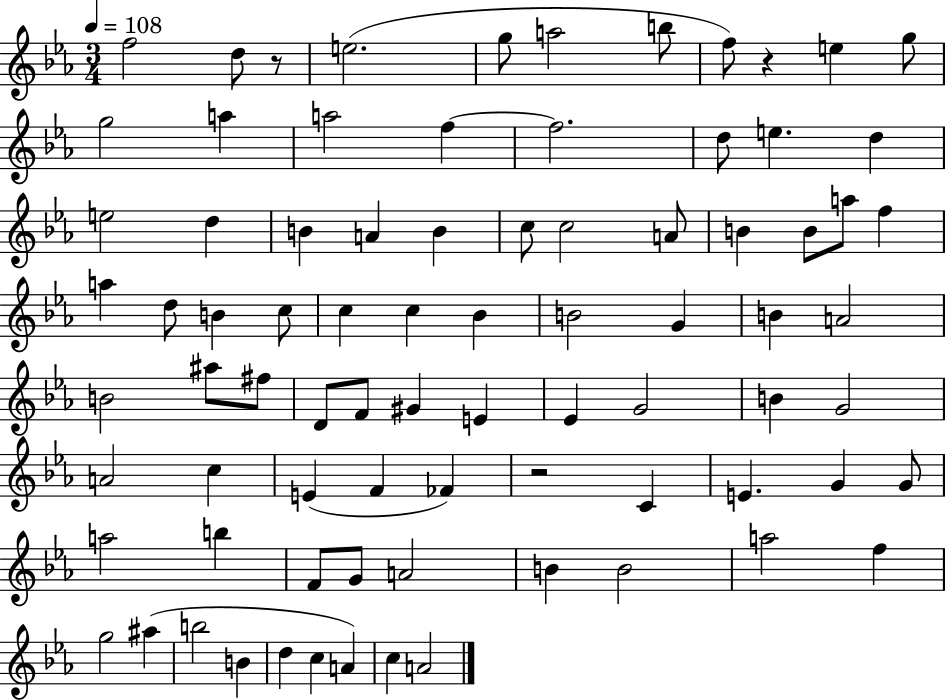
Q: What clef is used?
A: treble